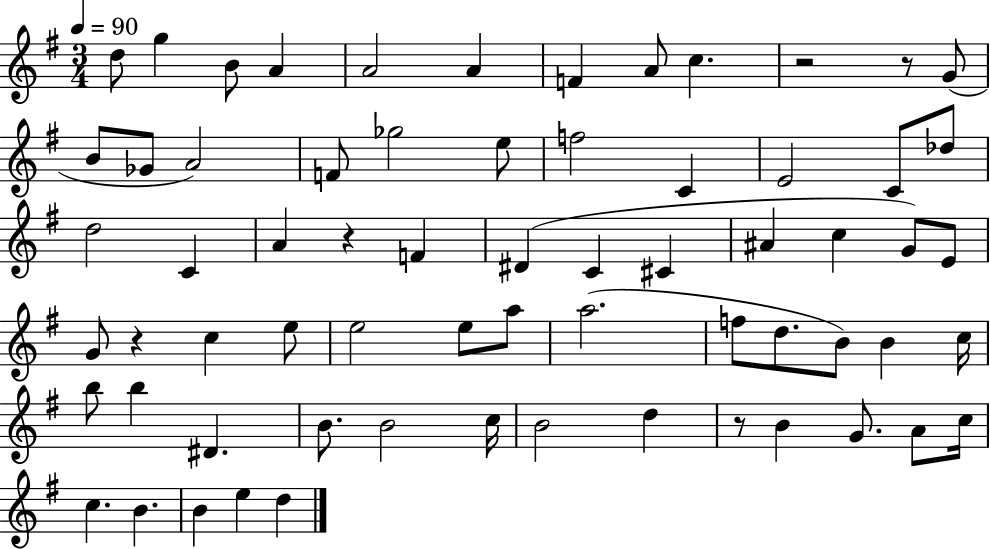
X:1
T:
M:3/4
L:1/8
Q:1/4=90
K:G
d g2 B A2 | A4 A2 | =F2 A c3 | z4 z (G |
B _G A4) | =F _g4 e | =f4 C2 | E4 C _d |
d4 C2 | A2 z2 =F2 | (^D2 C2 ^C2 | ^A2 c2 G) E |
G z2 c2 e | e4 e a | (a6 | =f d3/2 B) B2 c/2 |
b b2 ^D3 | B3/2 B4 c/2 | B4 d2 | z B2 G3/2 A c/2 |
c3 B3 | B2 e2 d2 |]